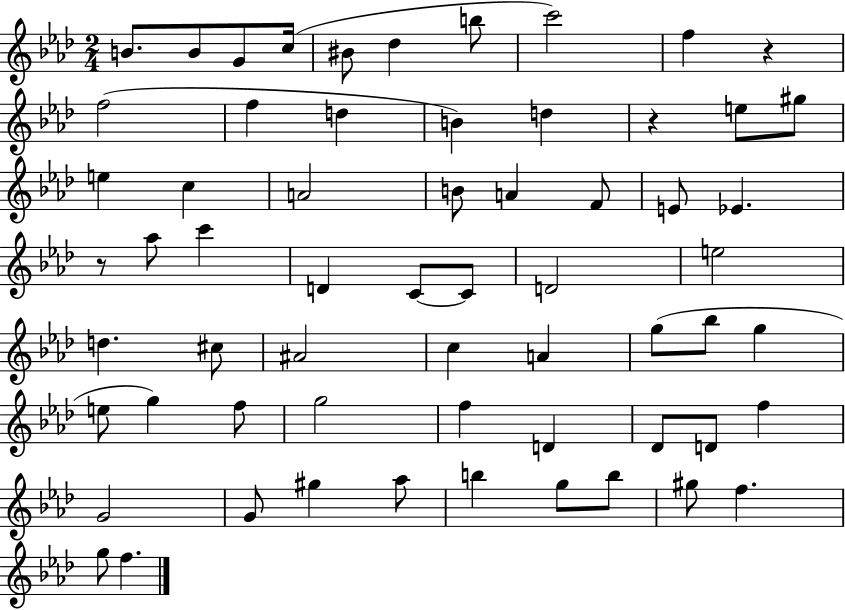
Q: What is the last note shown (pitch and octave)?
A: F5